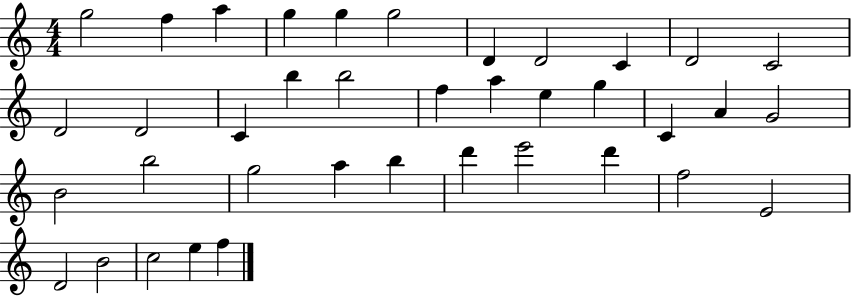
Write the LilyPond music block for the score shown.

{
  \clef treble
  \numericTimeSignature
  \time 4/4
  \key c \major
  g''2 f''4 a''4 | g''4 g''4 g''2 | d'4 d'2 c'4 | d'2 c'2 | \break d'2 d'2 | c'4 b''4 b''2 | f''4 a''4 e''4 g''4 | c'4 a'4 g'2 | \break b'2 b''2 | g''2 a''4 b''4 | d'''4 e'''2 d'''4 | f''2 e'2 | \break d'2 b'2 | c''2 e''4 f''4 | \bar "|."
}